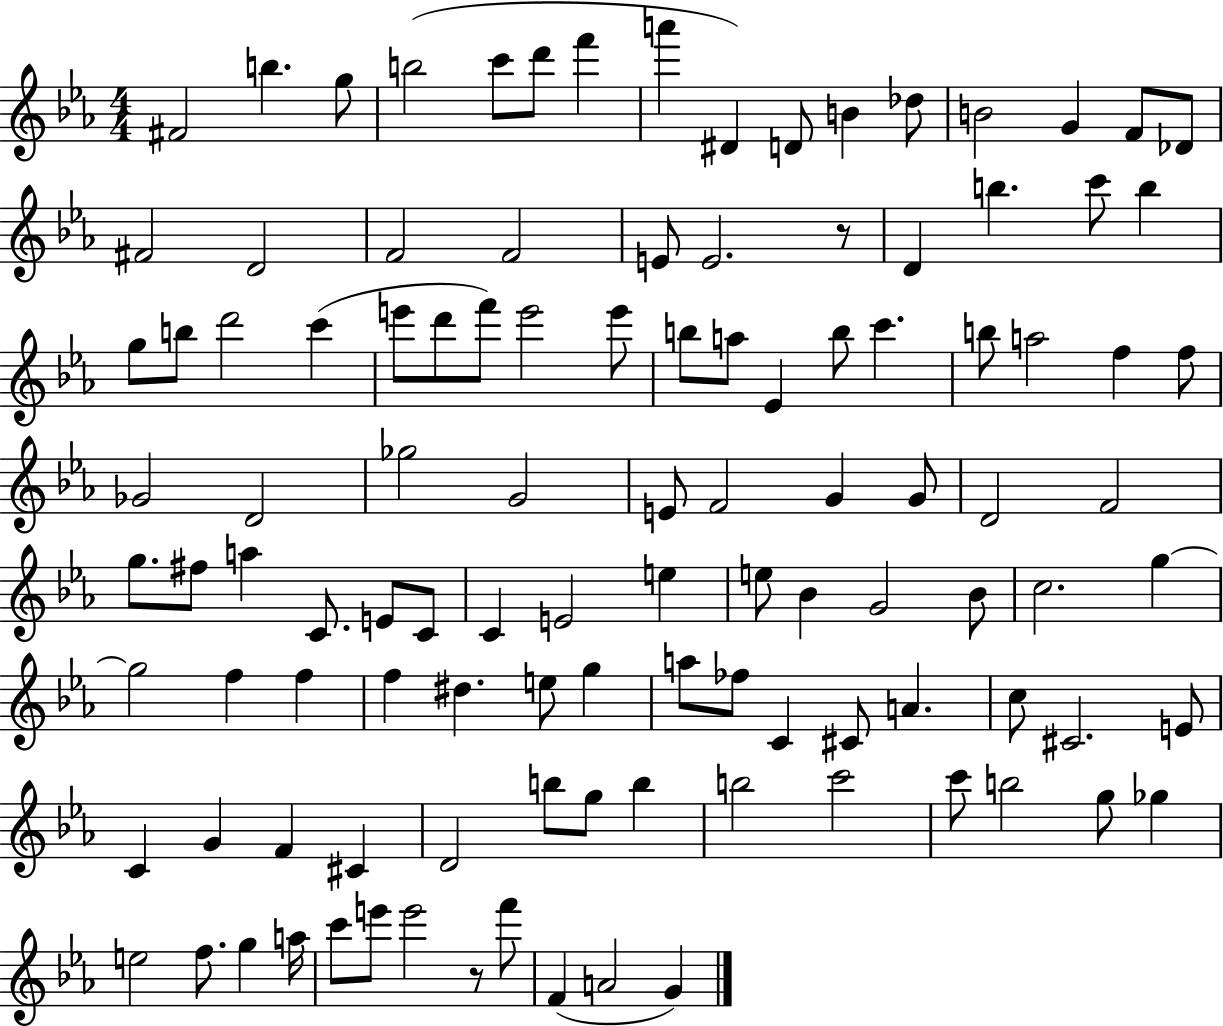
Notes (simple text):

F#4/h B5/q. G5/e B5/h C6/e D6/e F6/q A6/q D#4/q D4/e B4/q Db5/e B4/h G4/q F4/e Db4/e F#4/h D4/h F4/h F4/h E4/e E4/h. R/e D4/q B5/q. C6/e B5/q G5/e B5/e D6/h C6/q E6/e D6/e F6/e E6/h E6/e B5/e A5/e Eb4/q B5/e C6/q. B5/e A5/h F5/q F5/e Gb4/h D4/h Gb5/h G4/h E4/e F4/h G4/q G4/e D4/h F4/h G5/e. F#5/e A5/q C4/e. E4/e C4/e C4/q E4/h E5/q E5/e Bb4/q G4/h Bb4/e C5/h. G5/q G5/h F5/q F5/q F5/q D#5/q. E5/e G5/q A5/e Fb5/e C4/q C#4/e A4/q. C5/e C#4/h. E4/e C4/q G4/q F4/q C#4/q D4/h B5/e G5/e B5/q B5/h C6/h C6/e B5/h G5/e Gb5/q E5/h F5/e. G5/q A5/s C6/e E6/e E6/h R/e F6/e F4/q A4/h G4/q